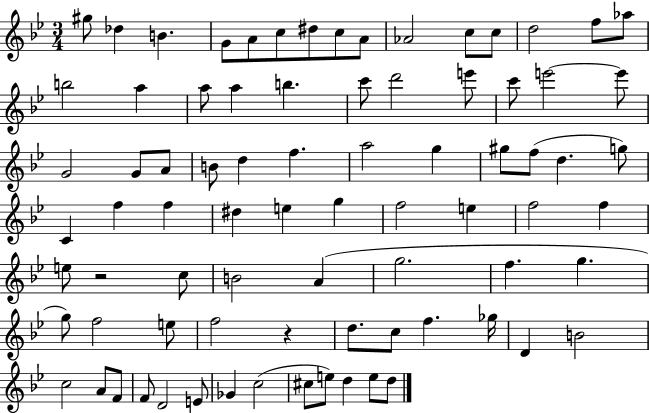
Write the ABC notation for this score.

X:1
T:
M:3/4
L:1/8
K:Bb
^g _d2 =B3 | G A c ^d c A | _A4 c c | d4 f _a |
=b4 a2 | a a2 =b3 | c' d'4 =e' | c' =e'4- =e' |
G4 G A | =B d2 f3 | a4 g2 | ^g (f d3 =g) |
C2 f2 f2 | ^d2 =e2 g2 | f4 =e2 | f4 f2 |
=e z4 c | =B4 (A2 | g6 | f3 g3 |
g) f4 =e | f4 z2 | d3/2 c f3 _g/2 | D2 =B4 |
c4 A F | F D4 =E | _G2 (c4 | ^c =e) d2 =e d |]